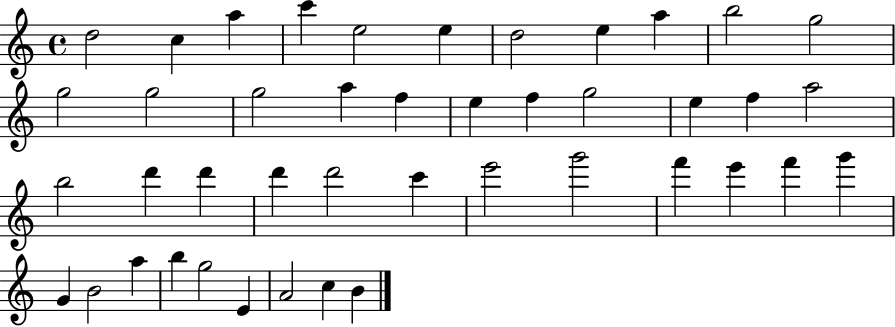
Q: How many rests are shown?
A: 0